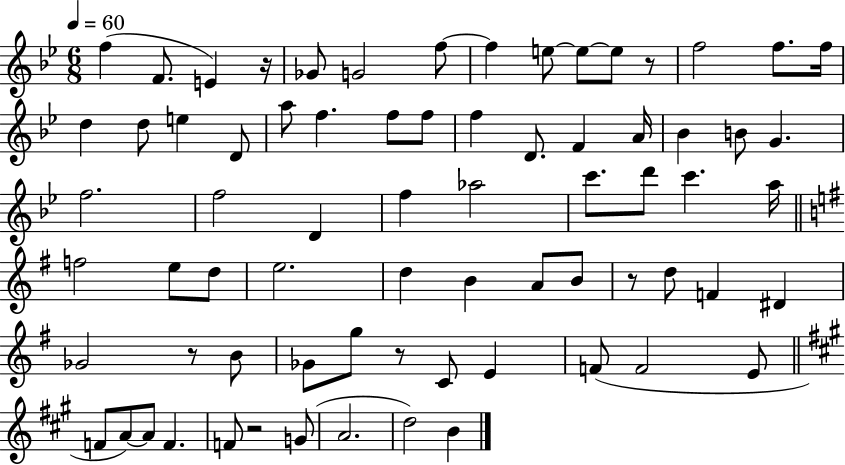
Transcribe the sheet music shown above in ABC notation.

X:1
T:
M:6/8
L:1/8
Q:1/4=60
K:Bb
(f2 F3/2 =E2) z/2 | _G =G4 f- | f2 =e- =e- =e z | f4 f3/2 f/2 |
d2 d =e2 D | a f3 f f | f2 D3/2 F2 A/2 | B2 =B G3 |
f6 | f4 D2 | f2 _a4 | c'3/2 d' c'3 a/2 ||
K:G
=f4 e d | e6 | d2 B2 A B | z d =F2 ^D2 |
_G4 z B | _G =g z C E2 | (=F =F4 E ||
K:A
=F A-) A =F3 | =F z4 (=G | A6 | d4) B2 |]